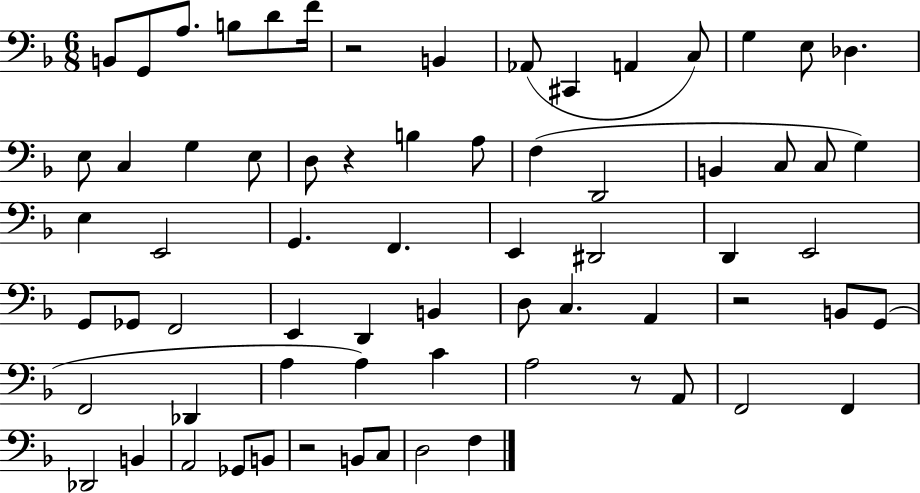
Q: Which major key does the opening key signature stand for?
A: F major